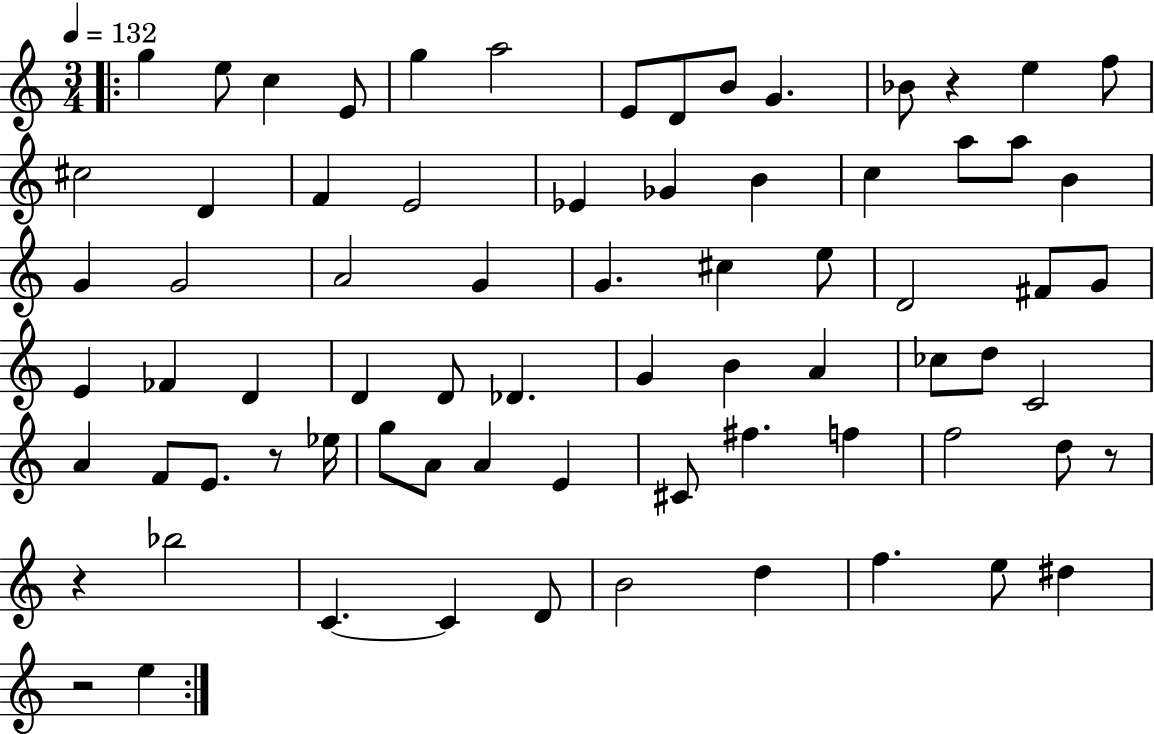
G5/q E5/e C5/q E4/e G5/q A5/h E4/e D4/e B4/e G4/q. Bb4/e R/q E5/q F5/e C#5/h D4/q F4/q E4/h Eb4/q Gb4/q B4/q C5/q A5/e A5/e B4/q G4/q G4/h A4/h G4/q G4/q. C#5/q E5/e D4/h F#4/e G4/e E4/q Fb4/q D4/q D4/q D4/e Db4/q. G4/q B4/q A4/q Cb5/e D5/e C4/h A4/q F4/e E4/e. R/e Eb5/s G5/e A4/e A4/q E4/q C#4/e F#5/q. F5/q F5/h D5/e R/e R/q Bb5/h C4/q. C4/q D4/e B4/h D5/q F5/q. E5/e D#5/q R/h E5/q